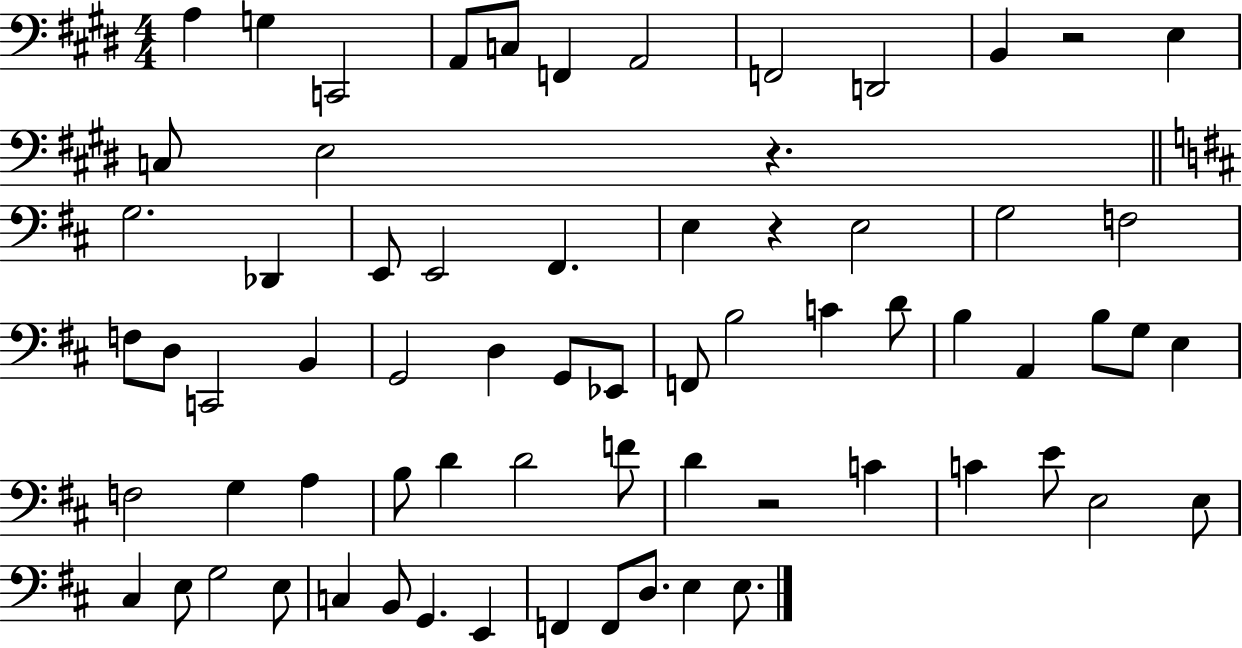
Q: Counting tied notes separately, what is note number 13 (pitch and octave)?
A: E3